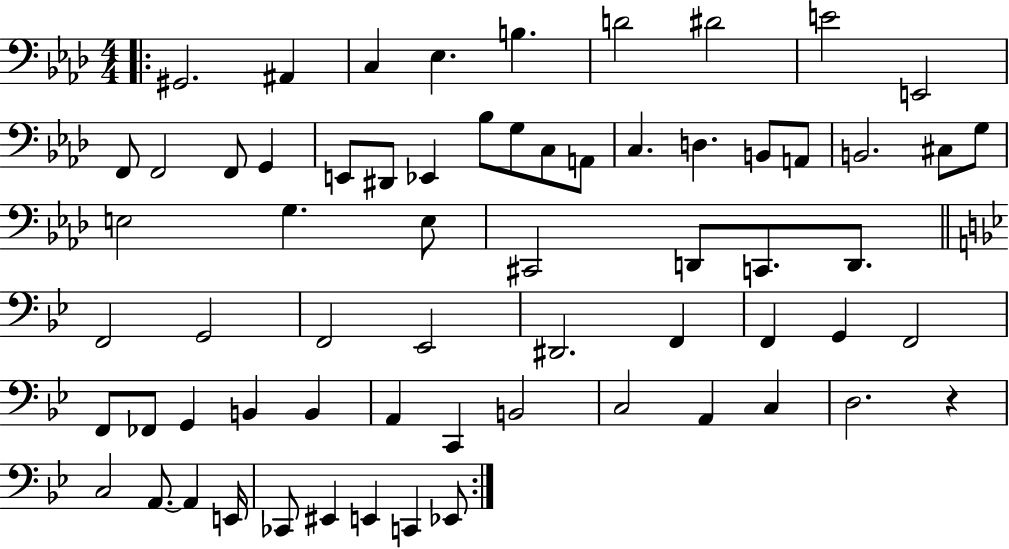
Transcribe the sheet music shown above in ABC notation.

X:1
T:
M:4/4
L:1/8
K:Ab clef=bass
|: ^G,,6 ^A,,2 | C,2 E,3 =B,3 | =D4 ^D4 | =E4 =E,,4 |
F,, F,,4 F,, G,,2 | =E,, ^D,, _E,,2 B, G, C, =A,, | C,3 =D,3 =B,, =A,, | =B,,6 ^C, G, |
=E,4 G,3 =E, | ^C,,4 =D,, =C,,3/2 =D,,3/2 ||
K:Bb clef=bass
F,,4 G,,4 | F,,4 E,,4 | ^D,,6 F,,2 | F,,2 G,,2 F,,4 |
F,, _F,, G,,2 =B,,2 =B,,2 | A,,2 C,,2 =B,,4 | C,4 A,,2 C,2 | D,6 z2 |
C,4 A,,3/2- A,,2 =E,,/2 | _C,, ^E,,2 =E,,2 =C,,2 _E,, :|